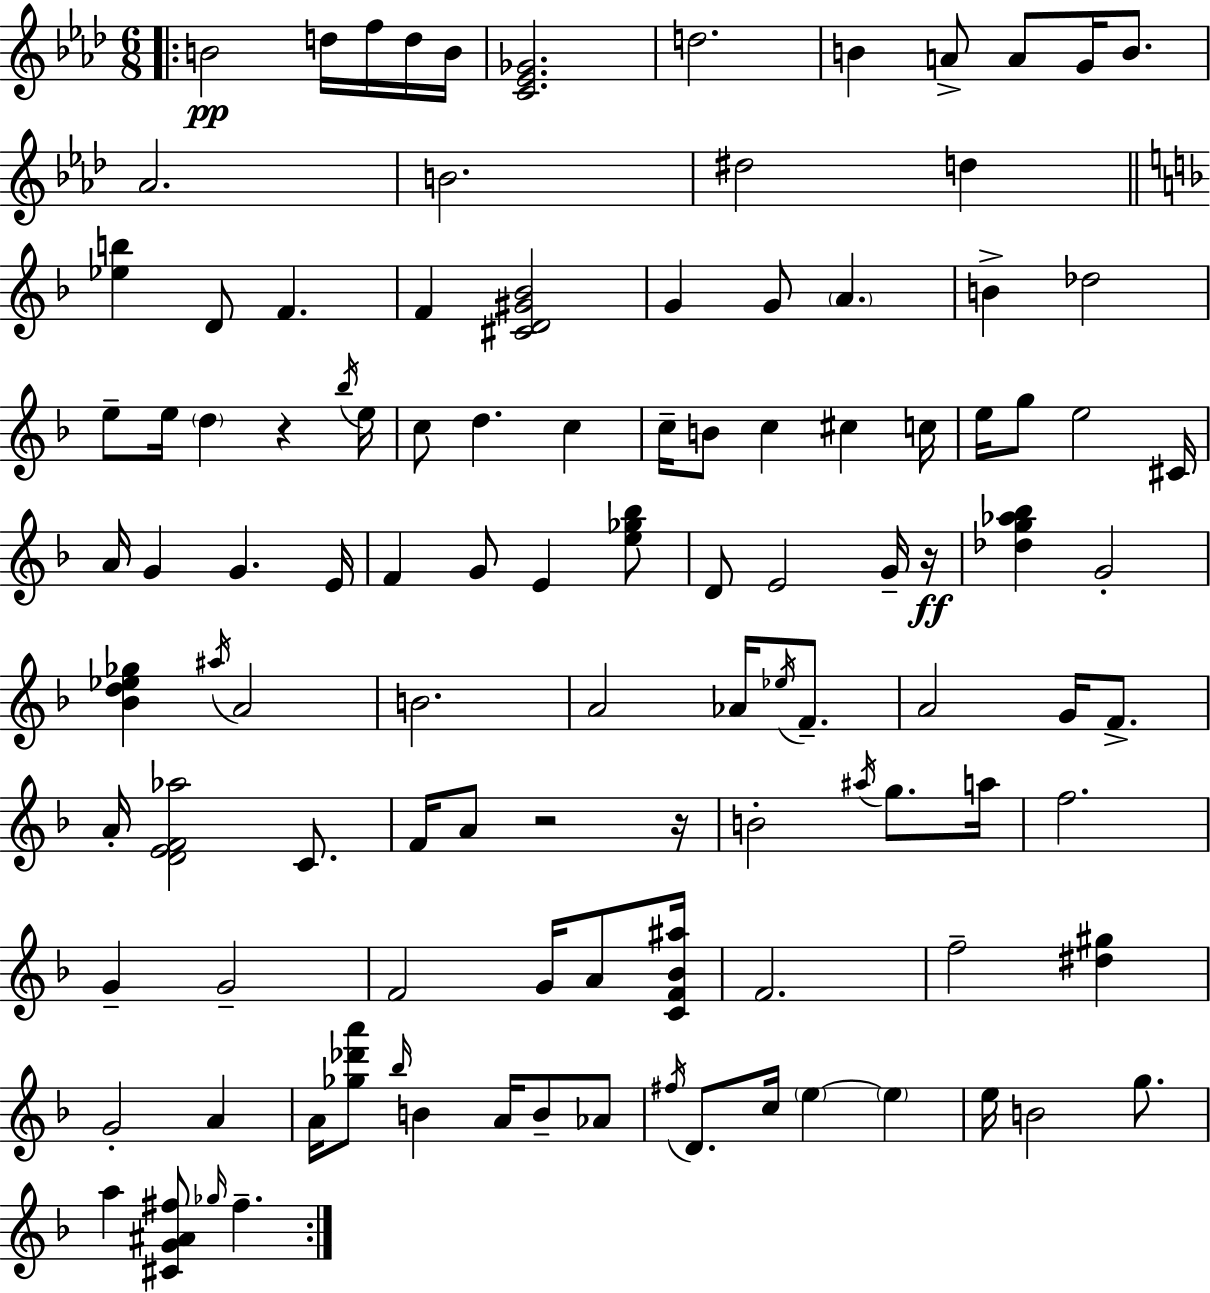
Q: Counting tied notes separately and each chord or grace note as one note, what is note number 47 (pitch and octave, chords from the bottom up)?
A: E4